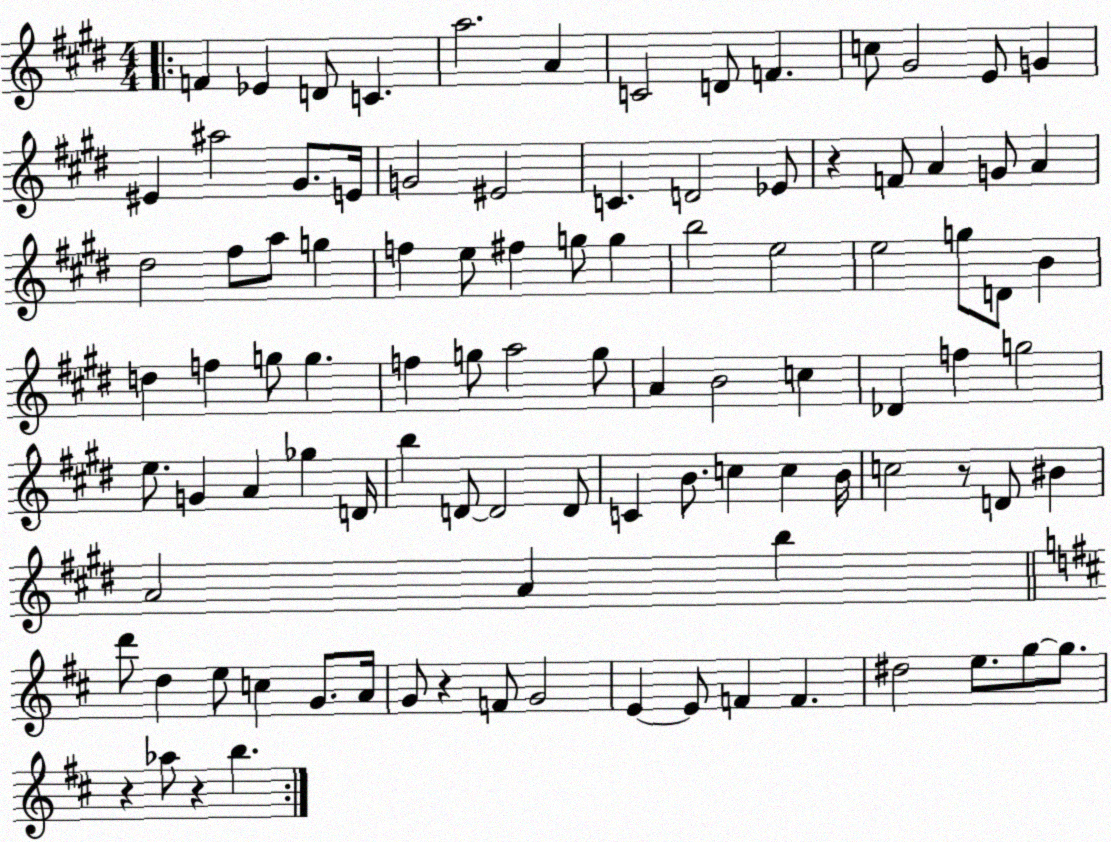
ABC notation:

X:1
T:
M:4/4
L:1/8
K:E
|: =F2 _E2 =D =C3 | a6 A2 | =C4 =D =F3 | =c G4 E =G2 |
^E2 ^a4 G3/2 =E/2 | =G4 ^E4 | =C3 =D4 _E | z2 =F A2 =G A2 |
d4 f a =g2 | =f2 e ^f2 =g =g2 | b4 e4 | e4 =g =D B2 |
=d2 =f2 =g =g3 | =f2 =g a4 =g | A2 B4 =c2 | _D2 =f2 =g4 |
e3/2 =G2 A2 _g2 =D/2 | b2 =D- =D4 =D | =C2 B3/2 =c2 =c2 B/2 | =c4 z =D ^B2 |
A4 A2 b2 ||
K:Bm
d' d2 e =c2 G3/2 A/2 | G z2 =F G4 | E2- E =F2 =F3 | ^d4 e3/2 g- g3/2 |
z2 _a z2 b3 :|